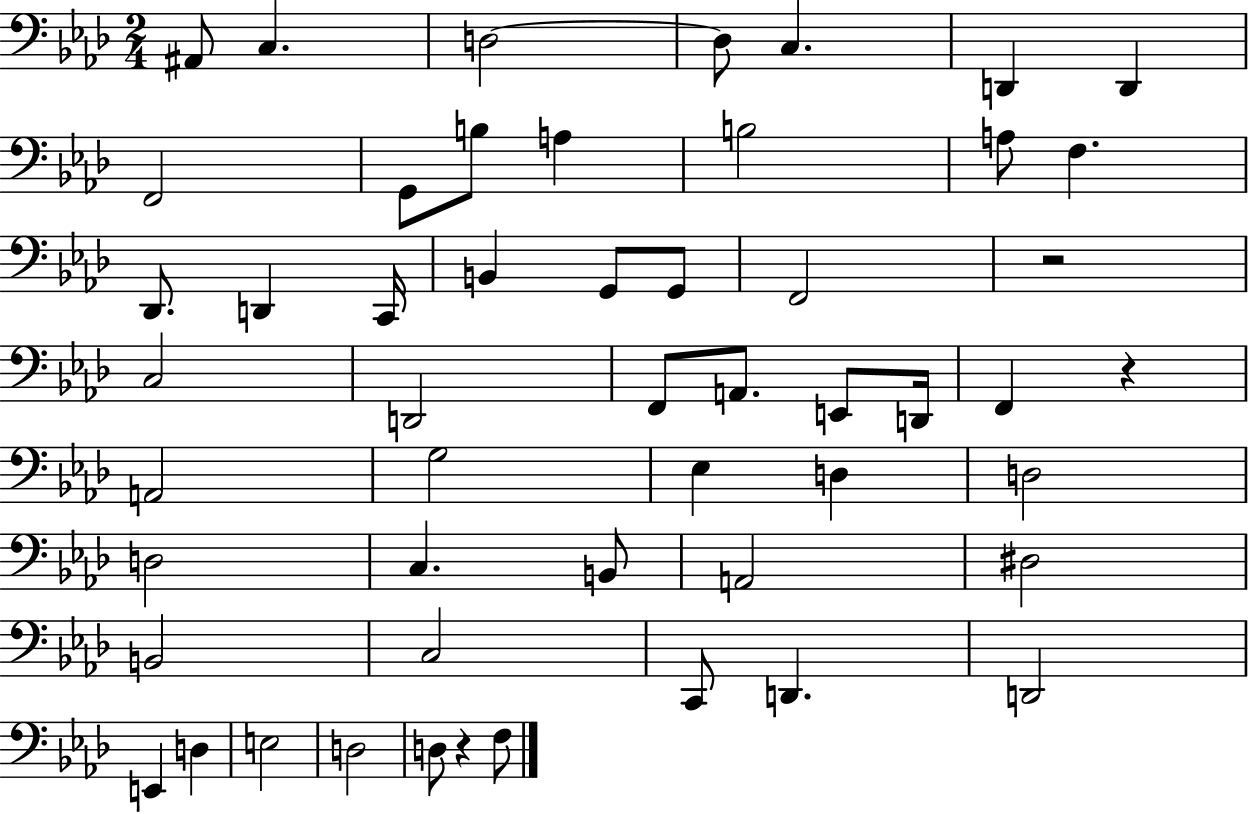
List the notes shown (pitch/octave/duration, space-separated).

A#2/e C3/q. D3/h D3/e C3/q. D2/q D2/q F2/h G2/e B3/e A3/q B3/h A3/e F3/q. Db2/e. D2/q C2/s B2/q G2/e G2/e F2/h R/h C3/h D2/h F2/e A2/e. E2/e D2/s F2/q R/q A2/h G3/h Eb3/q D3/q D3/h D3/h C3/q. B2/e A2/h D#3/h B2/h C3/h C2/e D2/q. D2/h E2/q D3/q E3/h D3/h D3/e R/q F3/e